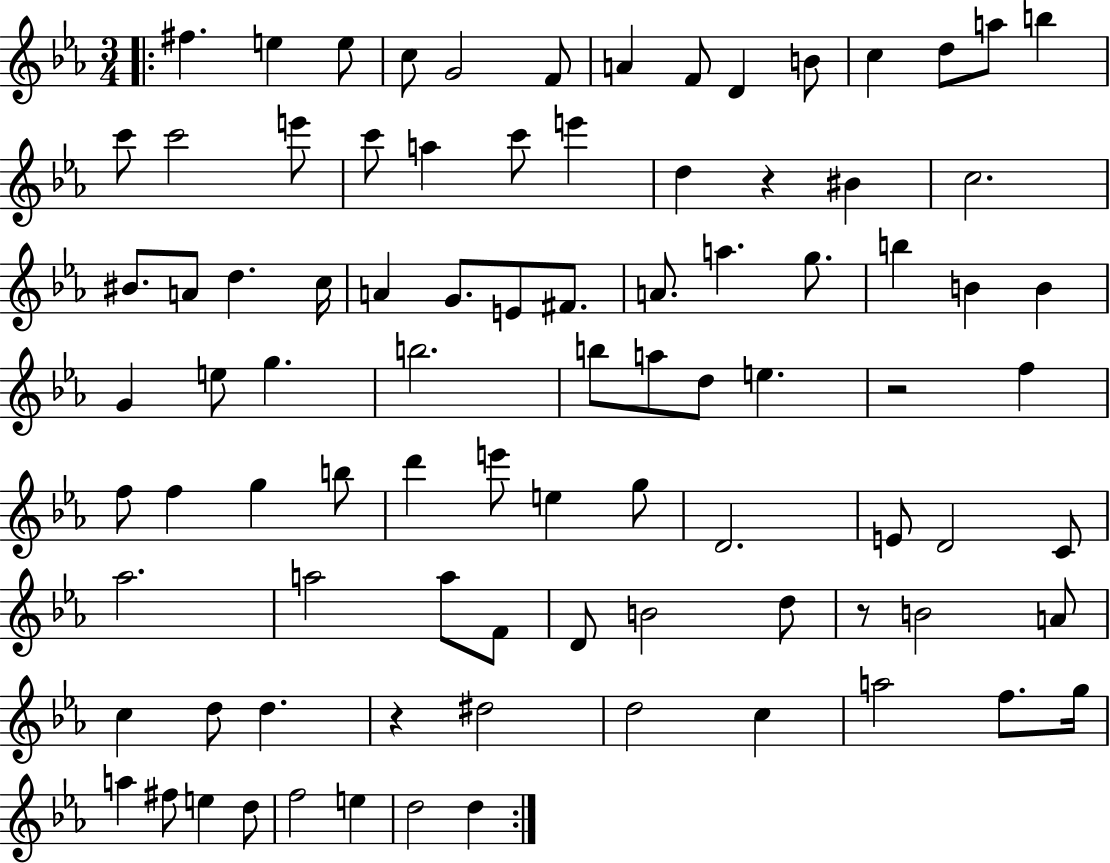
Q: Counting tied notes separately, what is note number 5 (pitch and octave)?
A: G4